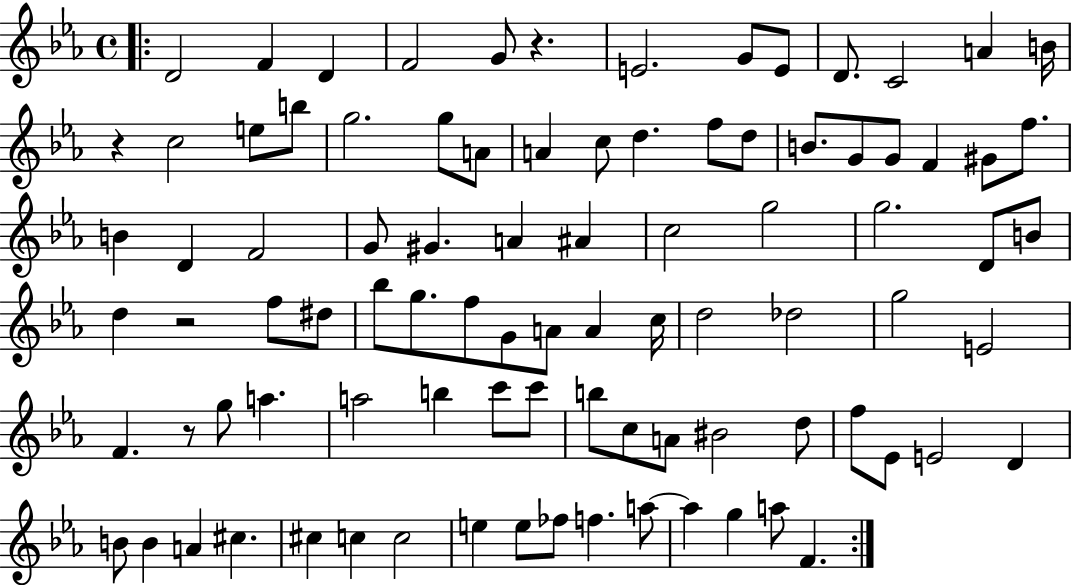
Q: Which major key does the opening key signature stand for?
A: Eb major